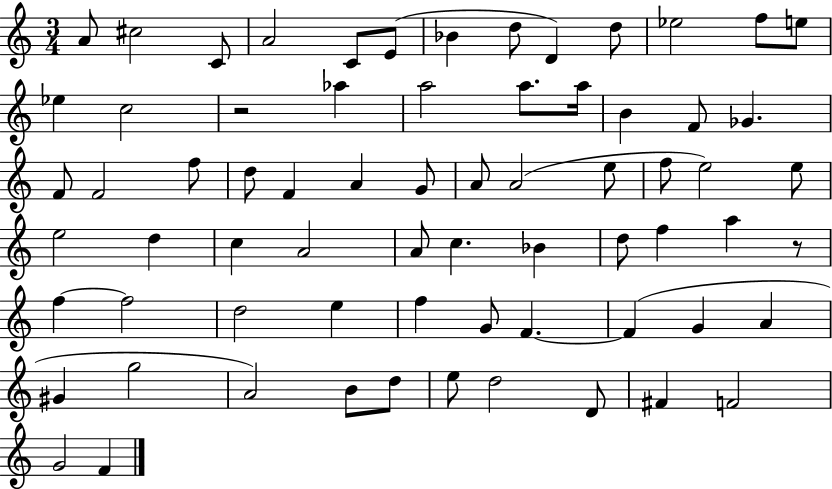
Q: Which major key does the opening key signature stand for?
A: C major